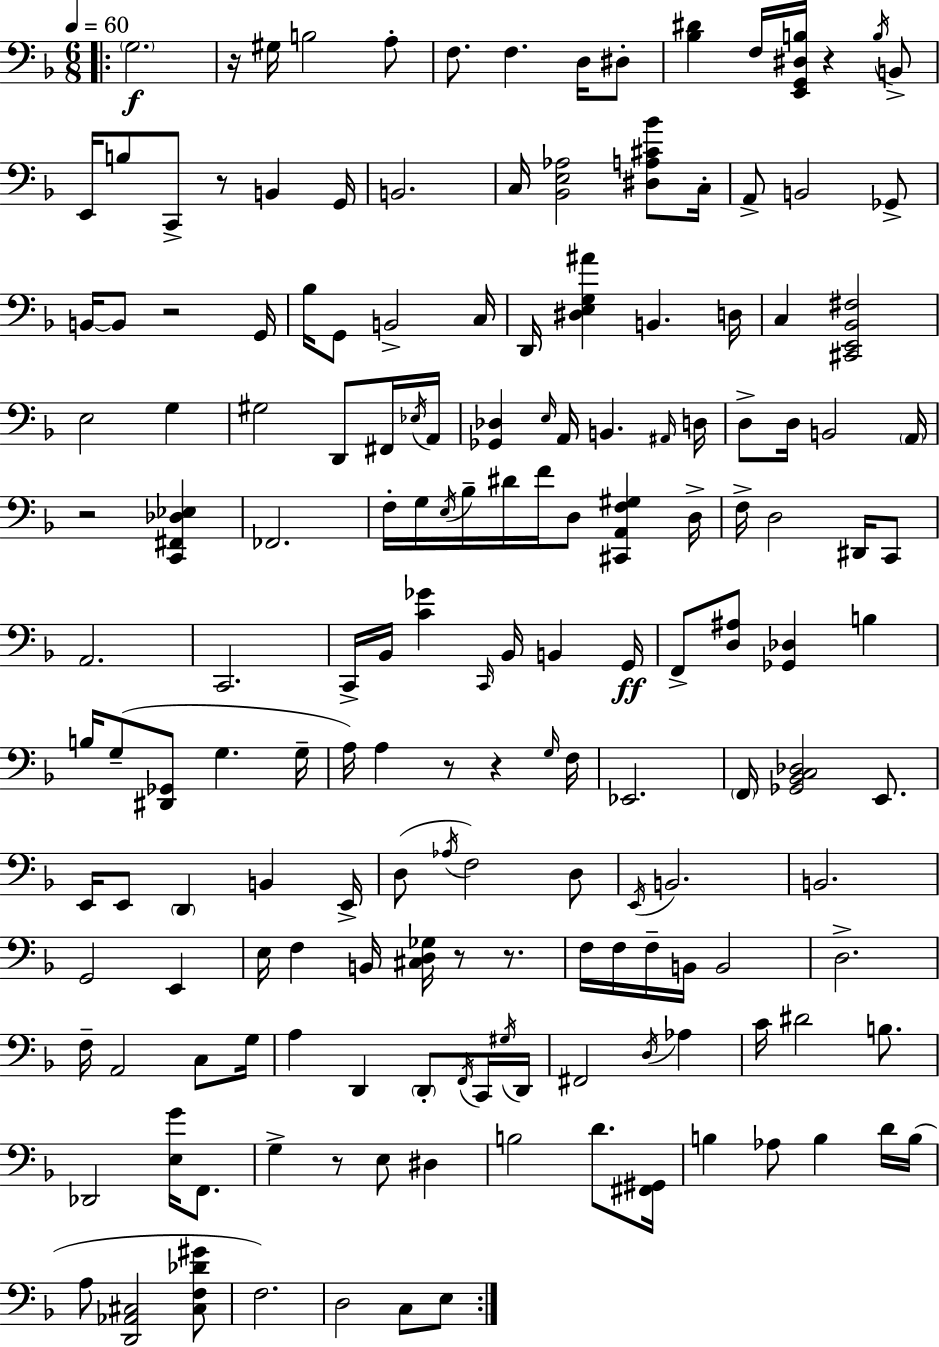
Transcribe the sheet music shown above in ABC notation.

X:1
T:
M:6/8
L:1/8
Q:1/4=60
K:Dm clef=bass
|: !f!G,6 | z/2 ^G,/2 =B,4 .A, | F,3/2 F,3 D,/2 .^D, | [B,^D]2 F,/2 [E,,G,,^D,=B,]/2 z2 {/=B,/2} !accent!=B,, |
E,,/2 =B, !accent!C,, z =B,,2 G,,/2 | =B,,6 | C,/2 [B,,E,_A,]4 [^D,=A,^CB] .=C,/2 | !accent!A,, =B,,4 !accent!_G,, |
=B,,/2- =B,, z4 G,,/2 | B,/2 G,, !accent!=B,,4 C,/2 | D,,/2 [^D,E,G,^A]2 =B,,3 =D,/2 | C,2 [^C,,E,,B,,^F,]4 |
E,4 G,2 | ^G,4 D,, ^F,,/2 {/_E,/2} A,,/2 | [_G,,_D,]2 {E,/2} A,,/2 =B,,3 {^A,,/2} =D,/2 | !accent!D, D,/2 =B,,4 A,,/2 |
z4 [C,,^F,,_D,_E,]2 | _F,,6 | .F,/2 G,/2 {/E,/2} !tenuto!B,/2 ^D/2 F/2 =D, [^C,,A,,F,^G,]2 !accent!=D,/2 | !accent!F,/2 D,4 ^D,,/2 C,, |
A,,6 | C,,6 | !accent!C,,/2 B,,/2 [C_G]2 {C,,/2} B,,/2 =B,,2 !ff!=G,,/2 | !accent!F,, [D,^A,] [_G,,_D,]2 =B,2 |
=B,/2 (!tenuto!G, [^D,,_G,,] =G,3 !tenuto!=G,/2 | A,/2) A,2 z z2 {G,/2} F,/2 | _E,,6 | F,,/2 [_G,,B,,C,_D,]4 E,,3/2 |
E,,/2 E,, D,,2 =B,,2 !accent!E,,/2 | (D, {/_A,/2} F,4) D, | {/E,,/2} =B,,6 | =B,,6 |
G,,4 E,,2 | E,/2 F,2 =B,,/2 [^C,D,_G,]/2 z z3/2 | F,/2 F,/2 !tenuto!F,/2 =B,,/2 =B,,4 | !accent!D,6 |
!tenuto!F,/2 A,,4 C, G,/2 | A,2 D,,2 .D,, {/F,,/2} C,,/2 {/^G,/2} D,,/2 | ^F,,4 {/D,/2} _A,2 | C/2 ^D4 =B,3/2 |
_D,,4 [E,G]/2 F,,3/2 | !accent!G,2 z E, ^D,2 | =B,4 D3/2 [^F,,^G,,]/2 | =B,2 _A, =B,2 D/2 (=B,/2 |
A, [D,,_A,,^C,]4 [^C,F,_D^G] | F,6) | D,4 C, E, :|